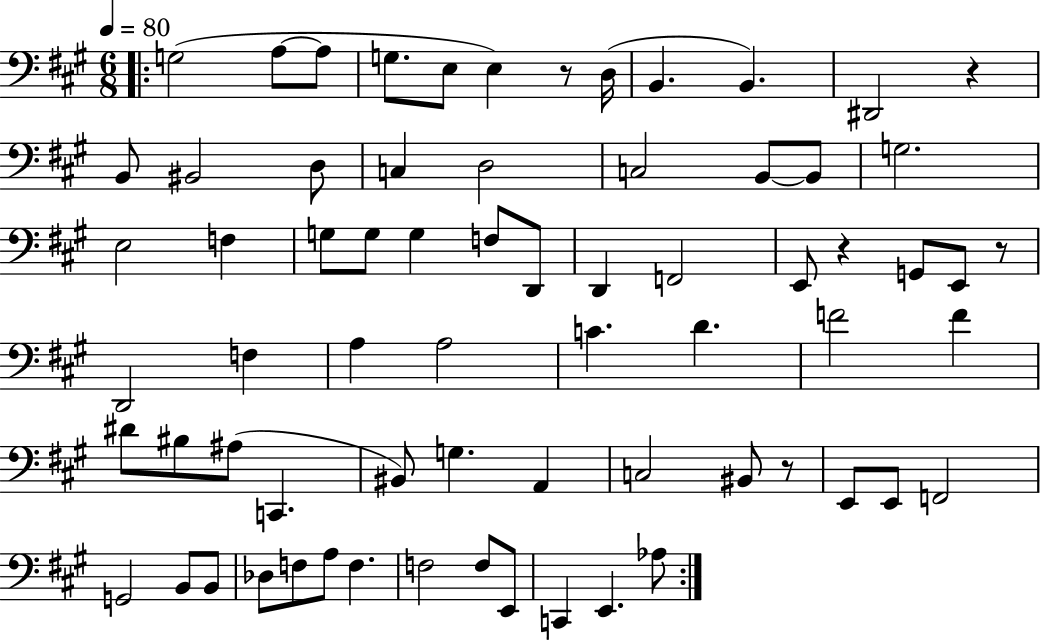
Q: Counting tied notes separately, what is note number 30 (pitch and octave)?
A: G2